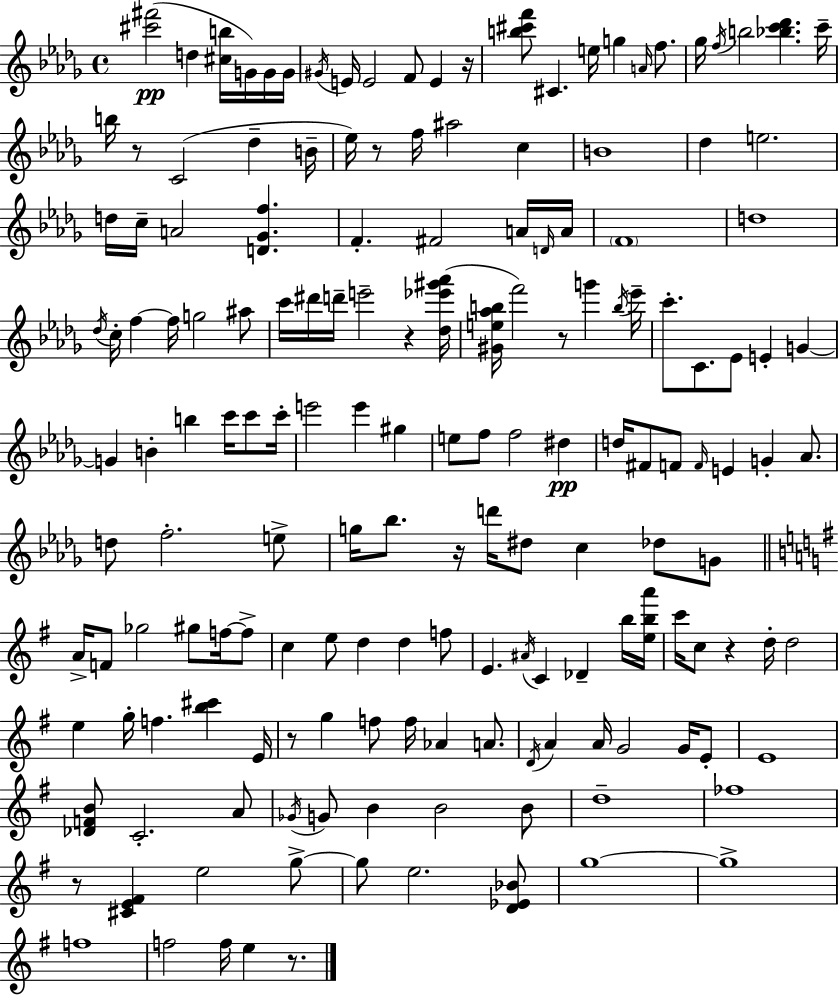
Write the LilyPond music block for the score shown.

{
  \clef treble
  \time 4/4
  \defaultTimeSignature
  \key bes \minor
  <cis''' fis'''>2(\pp d''4 <cis'' b''>16 g'16) g'16 g'16 | \acciaccatura { gis'16 } e'16 e'2 f'8 e'4 r16 | <b'' cis''' f'''>8 cis'4. e''16 g''4 \grace { a'16 } f''8. | ges''16 \acciaccatura { f''16 } b''2 <bes'' c''' des'''>4. c'''16-- | \break b''16 r8 c'2( des''4-- b'16-- | ees''16) r8 f''16 ais''2 c''4 | b'1 | des''4 e''2. | \break d''16 c''16-- a'2 <d' ges' f''>4. | f'4.-. fis'2 a'16 \grace { d'16 } a'16 | \parenthesize f'1 | d''1 | \break \acciaccatura { des''16 } c''16-. f''4~ f''16 g''2 ais''8 | c'''16 dis'''16 d'''16-- e'''2-- r4 <des'' ees''' gis''' aes'''>16( | <gis' e'' aes'' b''>16 f'''2) r8 g'''4 \acciaccatura { b''16 } ees'''16-- | c'''8.-. c'8. ees'8 e'4-. g'4~ | \break g'4 b'4-. b''4 c'''16 c'''8 c'''16-. | e'''2 e'''4 gis''4 | e''8 f''8 f''2 dis''4\pp | d''16 fis'8 f'8 \grace { f'16 } e'4 g'4-. aes'8. | \break d''8 f''2.-. e''8-> | g''16 bes''8. r16 d'''16 dis''8 c''4 des''8 g'8 | \bar "||" \break \key e \minor a'16-> f'8 ges''2 gis''8 f''16~ f''8-> | c''4 e''8 d''4 d''4 f''8 | e'4. \acciaccatura { ais'16 } c'4 des'4-- b''16 <e'' b'' a'''>16 | c'''16 c''8 r4 d''16-. d''2 | \break e''4 g''16-. f''4. <b'' cis'''>4 e'16 | r8 g''4 f''8 f''16 aes'4 a'8. | \acciaccatura { d'16 } a'4 a'16 g'2 g'16 e'8-. | e'1 | \break <des' f' b'>8 c'2.-. a'8 | \acciaccatura { ges'16 } g'8 b'4 b'2 b'8 | d''1-- | fes''1 | \break r8 <cis' e' fis'>4 e''2 g''8->~ | g''8 e''2. <d' ees' bes'>8 | g''1~ | g''1-> | \break f''1 | f''2 f''16 e''4 r8. | \bar "|."
}